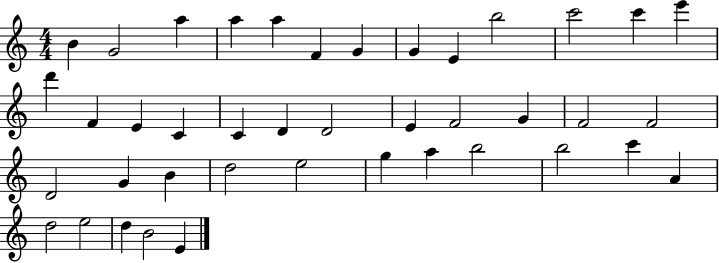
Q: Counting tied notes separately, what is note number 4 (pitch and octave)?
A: A5